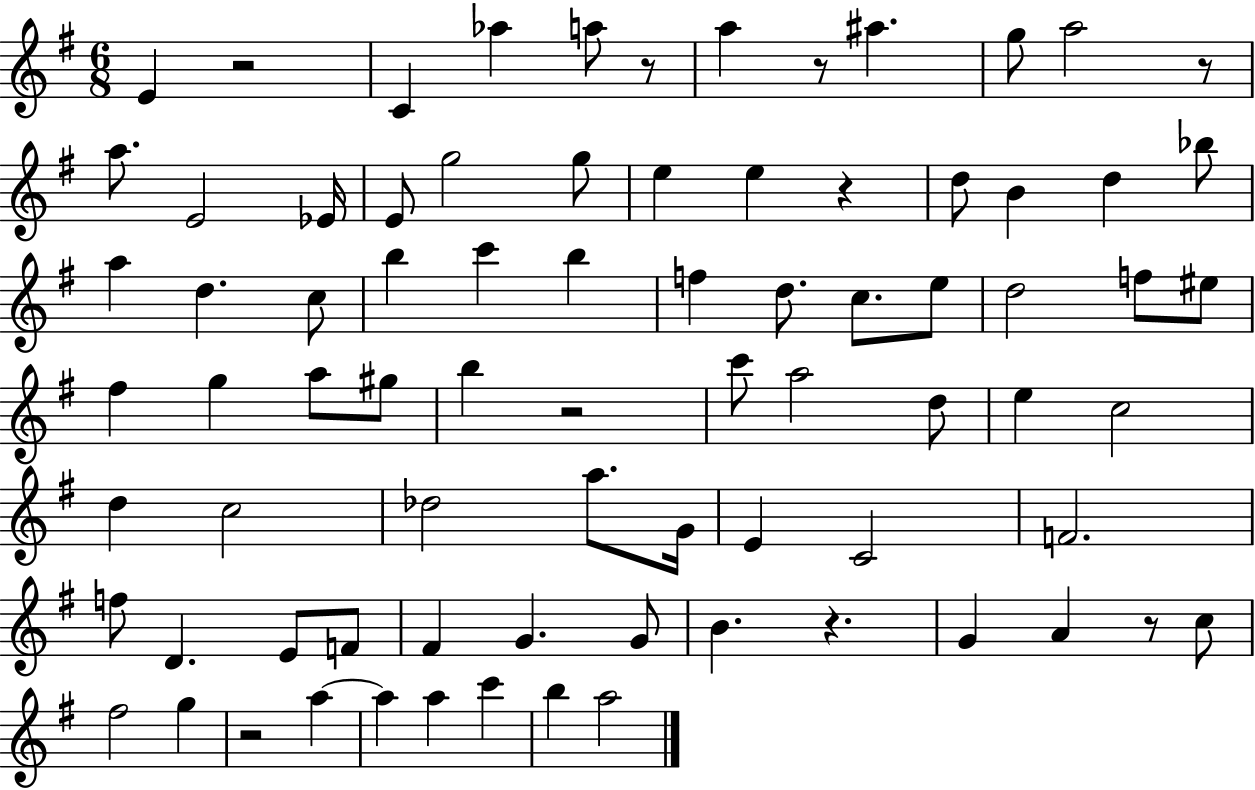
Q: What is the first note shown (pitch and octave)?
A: E4